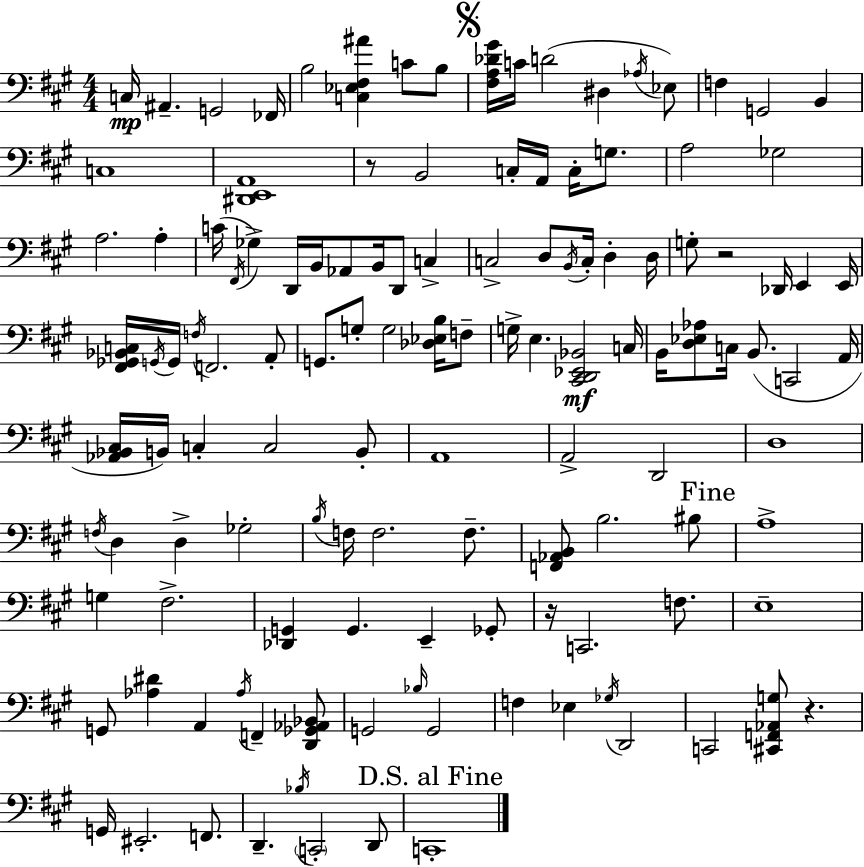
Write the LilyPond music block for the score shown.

{
  \clef bass
  \numericTimeSignature
  \time 4/4
  \key a \major
  c16\mp ais,4.-- g,2 fes,16 | b2 <c ees fis ais'>4 c'8 b8 | \mark \markup { \musicglyph "scripts.segno" } <fis a des' gis'>16 c'16 d'2( dis4 \acciaccatura { aes16 } ees8) | f4 g,2 b,4 | \break c1 | <dis, e, a,>1 | r8 b,2 c16-. a,16 c16-. g8. | a2 ges2 | \break a2. a4-. | c'16( \acciaccatura { fis,16 } ges4->) d,16 b,16 aes,8 b,16 d,8 c4-> | c2-> d8 \acciaccatura { b,16 } c16-. d4-. d16 | g8-. r2 des,16 e,4 e,16 | \break <fis, ges, bes, c>16 \acciaccatura { g,16 } g,16 \acciaccatura { f16 } f,2. a,8-. | g,8. g8-. g2 <des ees b>16 f8-- | g16-> e4. <cis, d, ees, bes,>2\mf c16 | b,16 <d ees aes>8 c16 b,8.( c,2 a,16 | \break <aes, bes, cis>16 b,16) c4-. c2 b,8-. | a,1 | a,2-> d,2 | d1 | \break \acciaccatura { f16 } d4 d4-> ges2-. | \acciaccatura { b16 } f16 f2. f8.-- | <f, aes, b,>8 b2. bis8 | \once \override Score.RehearsalMark.break-visibility = #begin-of-line-invisible \once \override Score.RehearsalMark.self-alignment-X = #RIGHT \mark "Fine" a1-> | \break g4 fis2.-> | <des, g,>4 g,4. e,4-- ges,8-. | r16 c,2. f8. | e1-- | \break g,8 <aes dis'>4 a,4 \acciaccatura { aes16 } f,4-- <d, ges, aes, bes,>8 | g,2 \grace { bes16 } g,2 | f4 ees4 \acciaccatura { ges16 } d,2 | c,2 <cis, f, aes, g>8 r4. | \break g,16 eis,2.-. f,8. | d,4.-- \acciaccatura { bes16 } \parenthesize c,2-. d,8 | c,1-. | \once \override Score.RehearsalMark.break-visibility = #begin-of-line-invisible \once \override Score.RehearsalMark.self-alignment-X = #RIGHT \mark "D.S. al Fine" \bar "|."
}